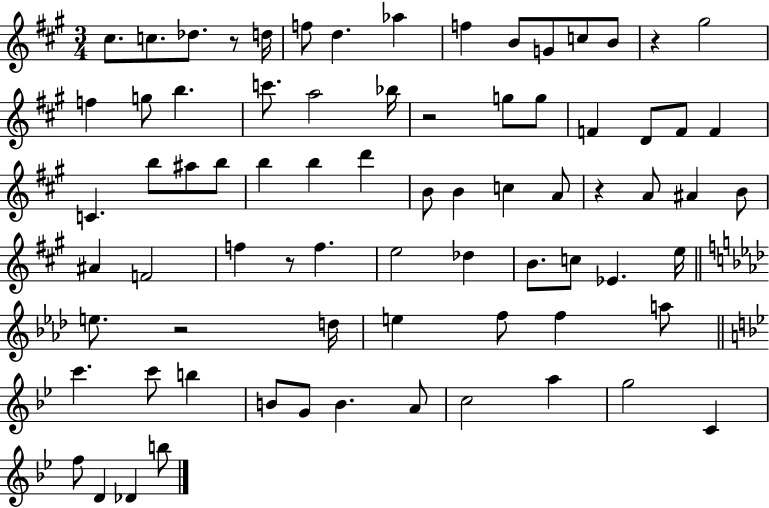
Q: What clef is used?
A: treble